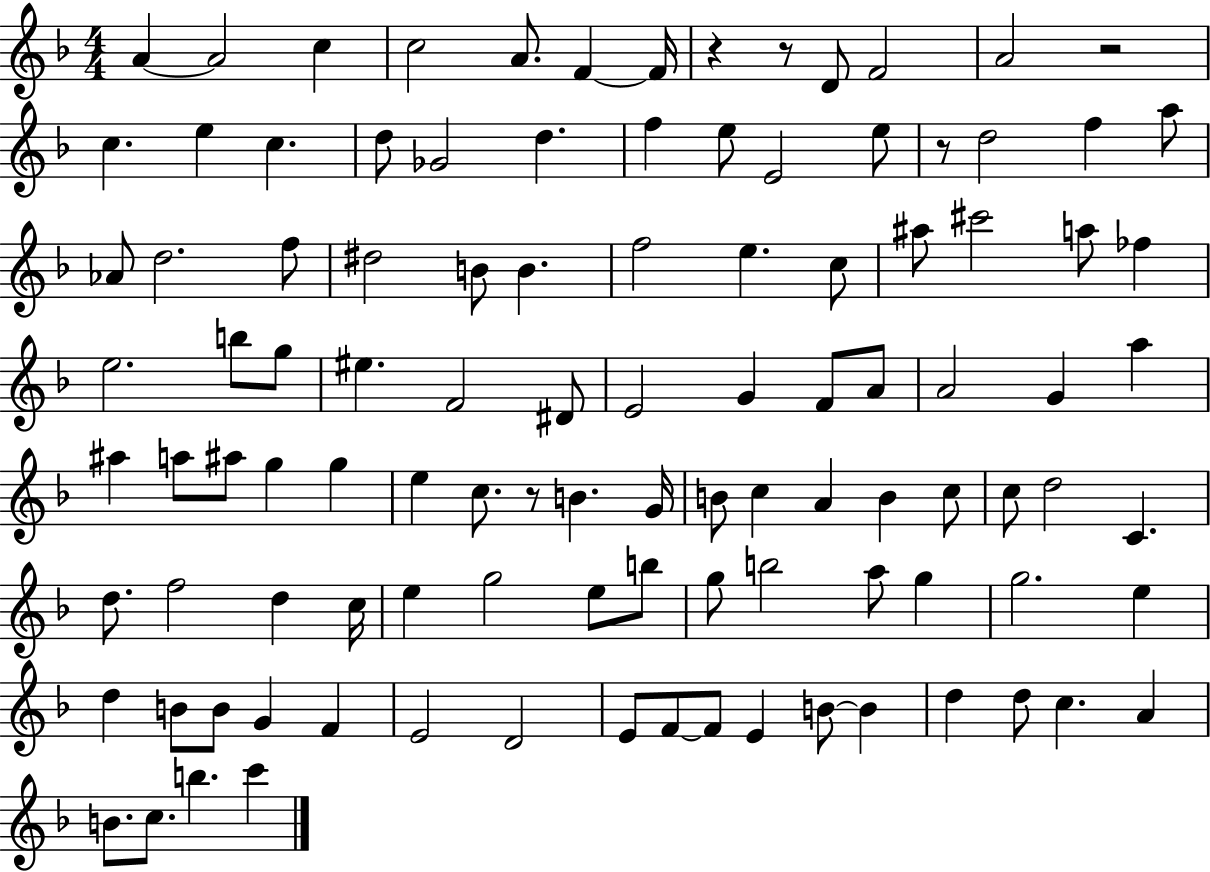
X:1
T:
M:4/4
L:1/8
K:F
A2- A4 c2 | c4 A3/2 F2- F/2 | z2 z D F4 | A4 z4 |
c3 e2 c3 | d _G4 d3 | f2 e E4 e | z d4 f2 a |
_A d6 f | ^d4 =B =B3 | f4 e3 c | ^a ^c'4 =a _f2 |
e6 =b g | ^e3 F4 ^D | E4 G2 F A | A4 G2 a2 |
^a2 =a ^a g2 g2 | e2 c3/2 z =B3 G/2 | =B c2 A2 =B2 c | c d4 C3 |
d3/2 f4 d2 c/2 | e2 g4 e =b | g =b4 a g2 | g6 e2 |
d2 =B =B G2 F2 | E4 D4 | E F- F E2 =B- =B2 | d2 d c3 A2 |
=B3/2 c3/2 =b3 c'2 |]